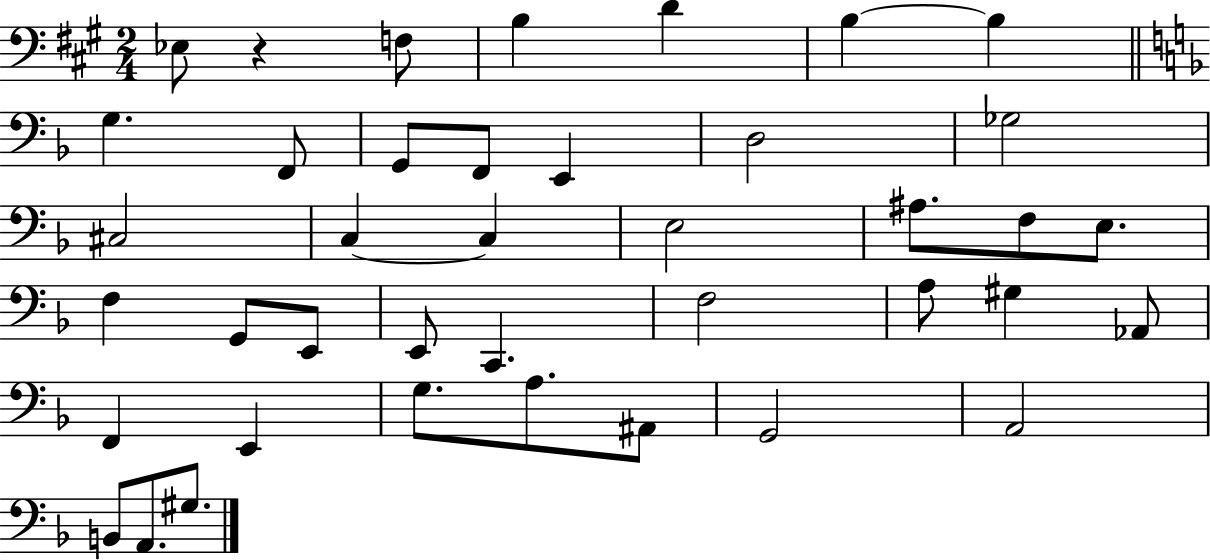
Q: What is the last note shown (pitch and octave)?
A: G#3